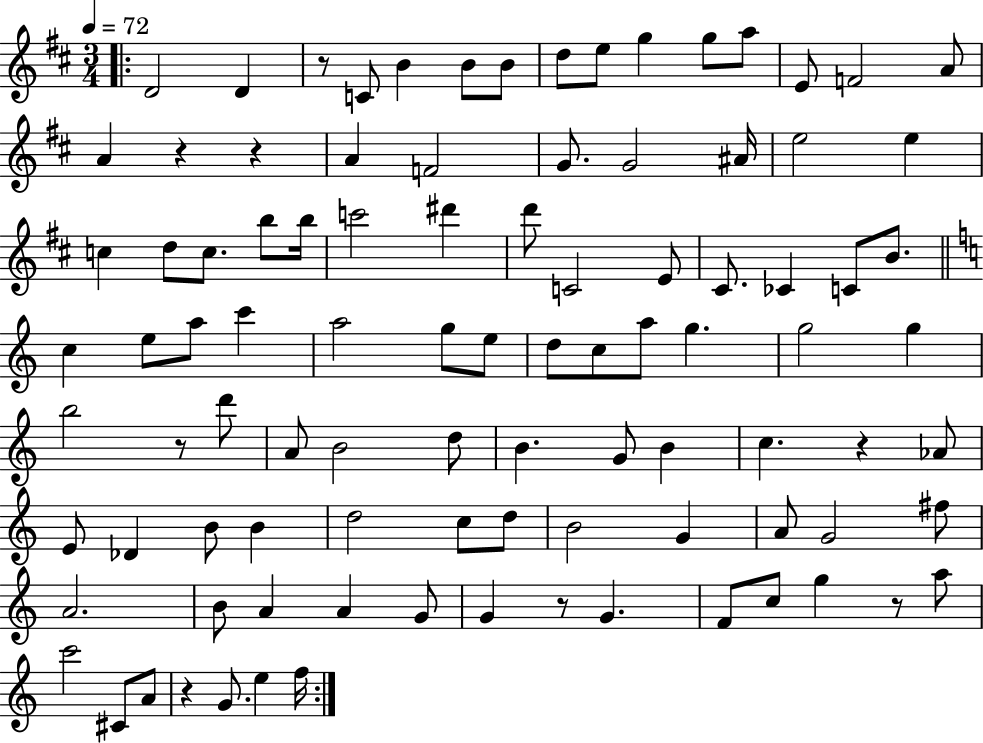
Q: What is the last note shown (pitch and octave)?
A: F5